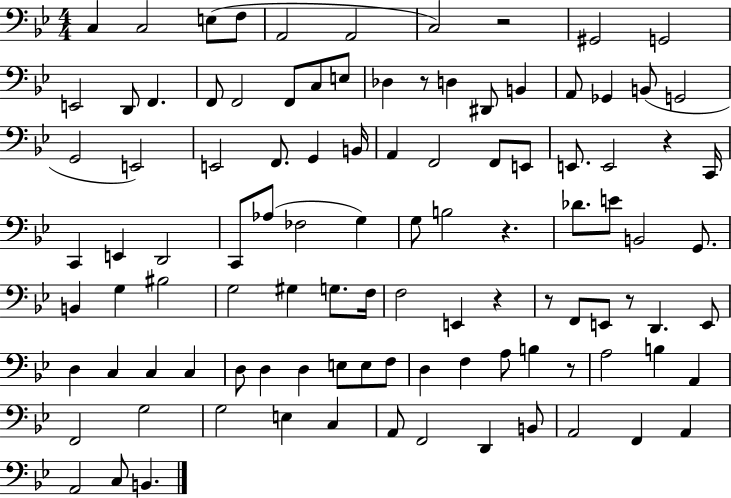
{
  \clef bass
  \numericTimeSignature
  \time 4/4
  \key bes \major
  c4 c2 e8( f8 | a,2 a,2 | c2) r2 | gis,2 g,2 | \break e,2 d,8 f,4. | f,8 f,2 f,8 c8 e8 | des4 r8 d4 dis,8 b,4 | a,8 ges,4 b,8( g,2 | \break g,2 e,2) | e,2 f,8. g,4 b,16 | a,4 f,2 f,8 e,8 | e,8. e,2 r4 c,16 | \break c,4 e,4 d,2 | c,8 aes8( fes2 g4) | g8 b2 r4. | des'8. e'8 b,2 g,8. | \break b,4 g4 bis2 | g2 gis4 g8. f16 | f2 e,4 r4 | r8 f,8 e,8 r8 d,4. e,8 | \break d4 c4 c4 c4 | d8 d4 d4 e8 e8 f8 | d4 f4 a8 b4 r8 | a2 b4 a,4 | \break f,2 g2 | g2 e4 c4 | a,8 f,2 d,4 b,8 | a,2 f,4 a,4 | \break a,2 c8 b,4. | \bar "|."
}